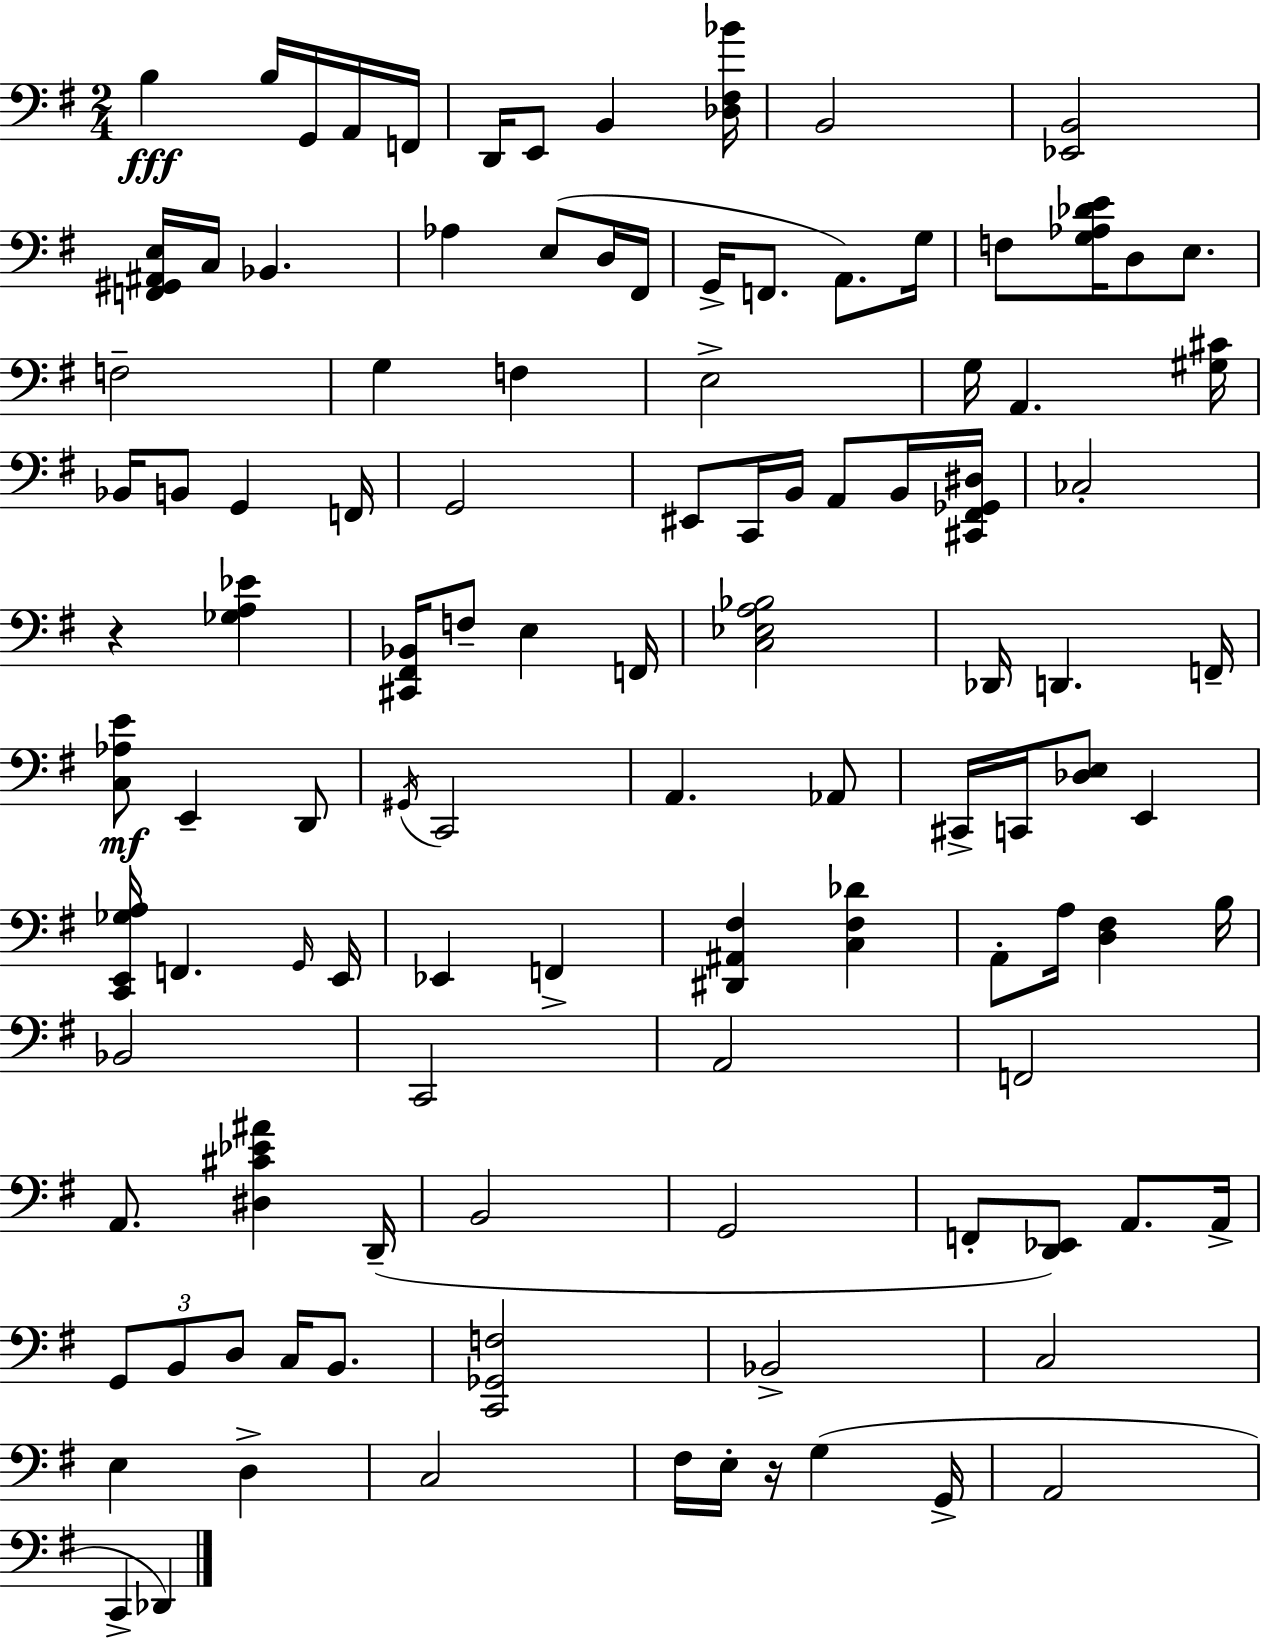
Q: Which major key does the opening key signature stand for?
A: G major